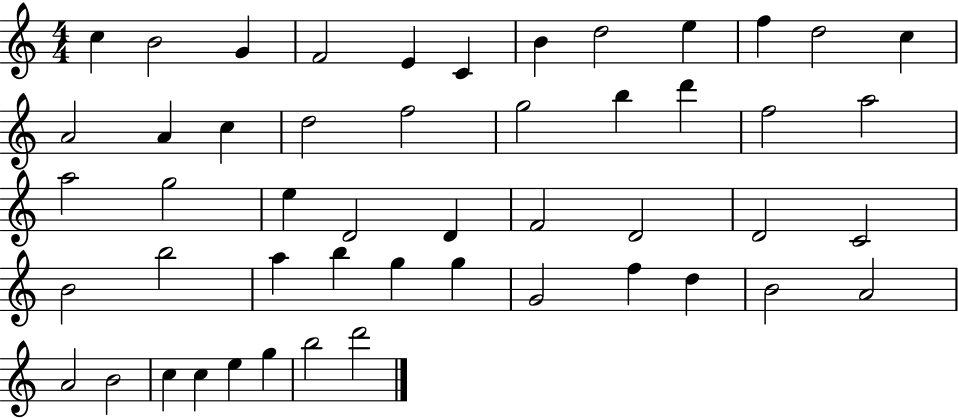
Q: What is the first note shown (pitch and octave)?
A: C5